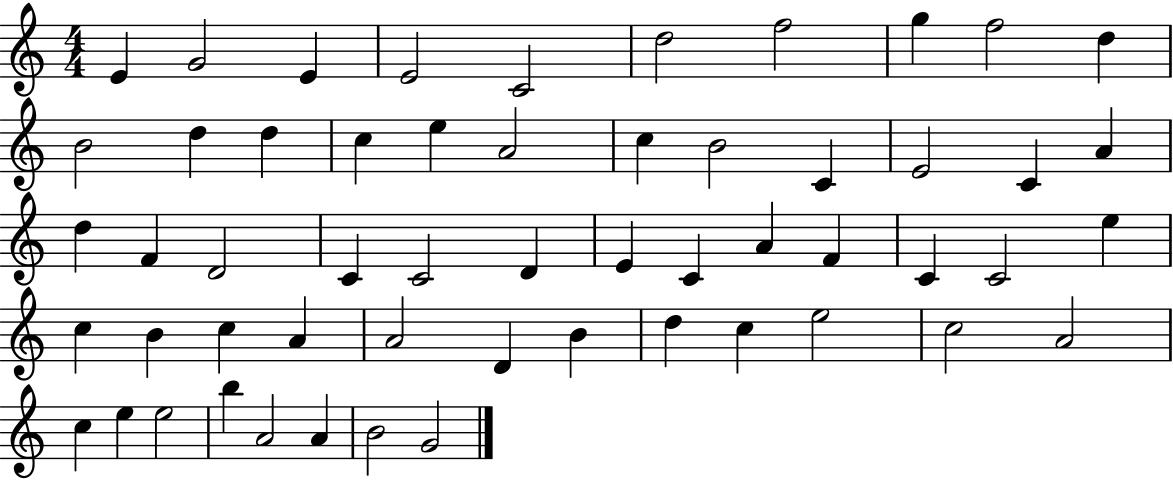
X:1
T:
M:4/4
L:1/8
K:C
E2 G4 E2 | E4 C4 | d4 f4 | g2 f4 d2 |
B4 d2 d2 | c2 e2 A4 | c2 B4 C2 | E4 C2 A2 |
d2 F2 D4 | C2 C4 D2 | E2 C2 A2 F2 | C2 C4 e2 |
c2 B2 c2 A2 | A4 D2 B2 | d2 c2 e4 | c4 A4 |
c2 e2 e4 | b2 A4 A2 | B4 G4 |]